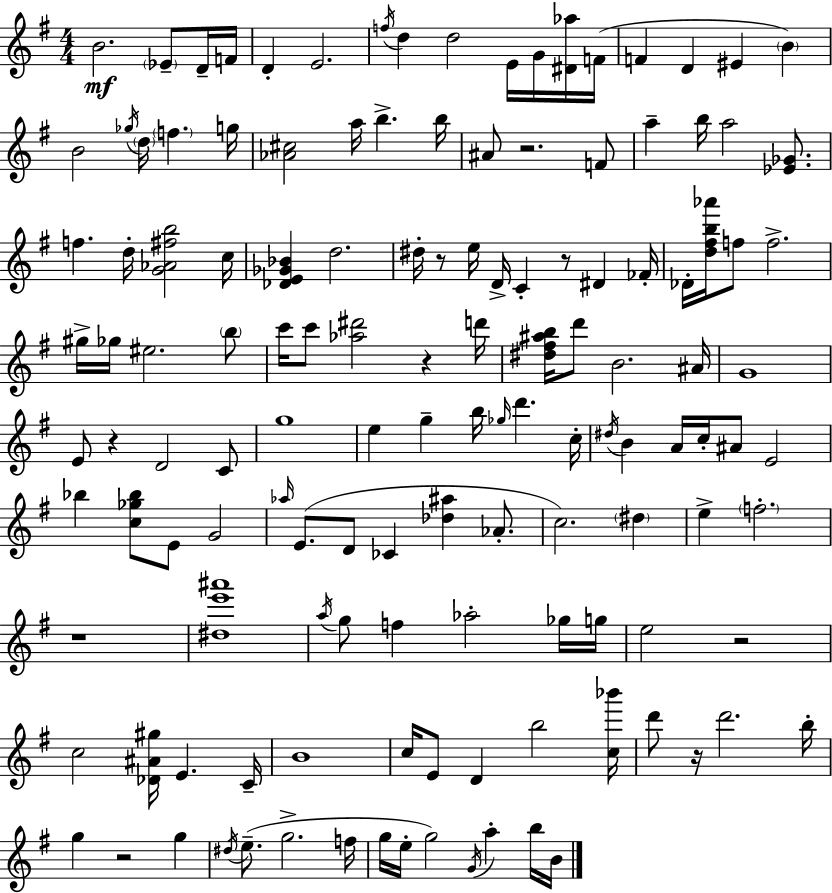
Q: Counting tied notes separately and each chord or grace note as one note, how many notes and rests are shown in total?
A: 134